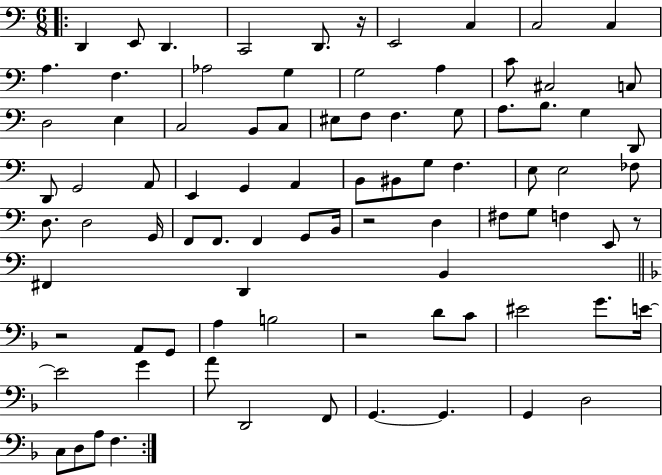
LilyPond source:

{
  \clef bass
  \numericTimeSignature
  \time 6/8
  \key c \major
  \repeat volta 2 { \bar ".|:" d,4 e,8 d,4. | c,2 d,8. r16 | e,2 c4 | c2 c4 | \break a4. f4. | aes2 g4 | g2 a4 | c'8 cis2 c8 | \break d2 e4 | c2 b,8 c8 | eis8 f8 f4. g8 | a8. b8. g4 d,8 | \break d,8 g,2 a,8 | e,4 g,4 a,4 | b,8 bis,8 g8 f4. | e8 e2 fes8 | \break d8. d2 g,16 | f,8 f,8. f,4 g,8 b,16 | r2 d4 | fis8 g8 f4 e,8 r8 | \break fis,4 d,4 b,4 | \bar "||" \break \key d \minor r2 a,8 g,8 | a4 b2 | r2 d'8 c'8 | eis'2 g'8. e'16~ | \break e'2 g'4 | a'8 d,2 f,8 | g,4.~ g,4. | g,4 d2 | \break c8 d8 a8 f4. | }
}